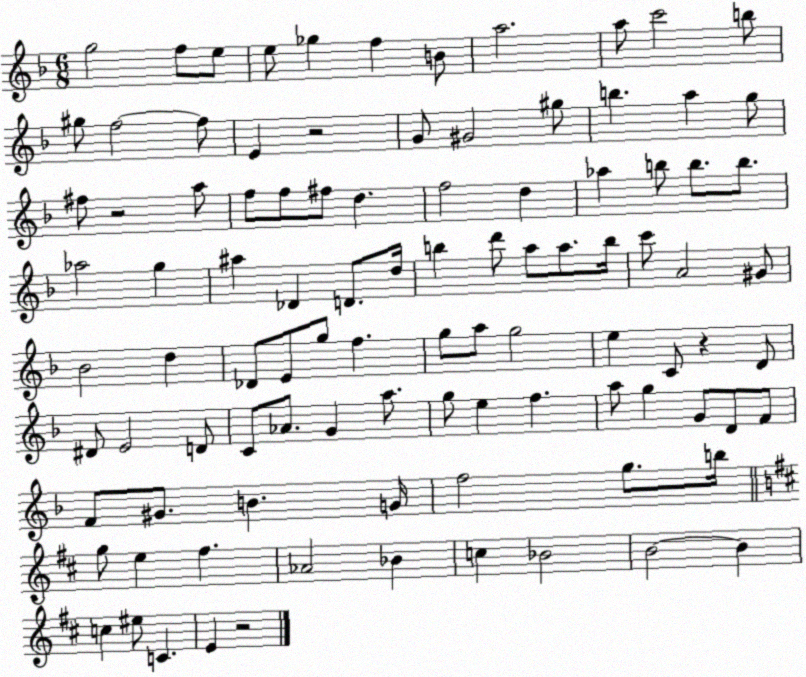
X:1
T:
M:6/8
L:1/8
K:F
g4 f e | e _g2 f2 =B | a6 | a c'4 =b |
^g f4- f | E2 z4 | G ^G4 ^g | =b3 a2 g |
^f z4 a | f f ^f d3 | f4 d2 | _a2 =b =b3/2 =b3/2 |
_a4 g2 | ^a2 _D2 =D3/2 =d/2 | =b2 d' a a3/2 =b/2 | c' A4 ^G |
B4 d2 | _D E g f3 | g a g4 | e2 C z2 D |
^D E4 =D | C _A3/2 G2 =a3/2 | g e2 f3 | a g2 G D F |
F ^G3/2 =B3 =G/2 | f4 g3/2 =b/2 ||
K:D
g e2 f3 | _A4 _B2 | =c2 _B4 | B4- B2 |
=c2 ^e =C3 | E2 z4 |]